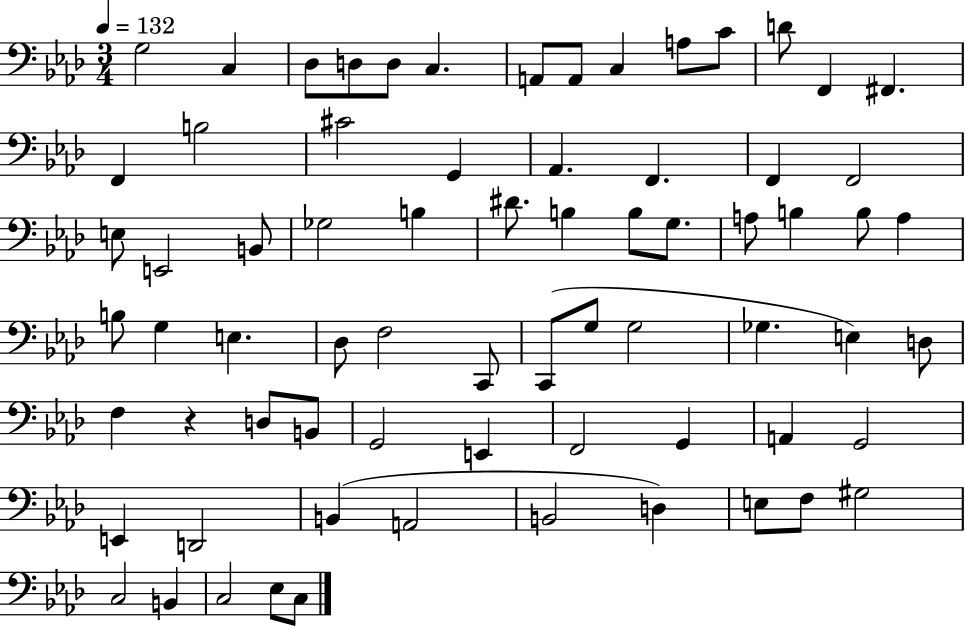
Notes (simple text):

G3/h C3/q Db3/e D3/e D3/e C3/q. A2/e A2/e C3/q A3/e C4/e D4/e F2/q F#2/q. F2/q B3/h C#4/h G2/q Ab2/q. F2/q. F2/q F2/h E3/e E2/h B2/e Gb3/h B3/q D#4/e. B3/q B3/e G3/e. A3/e B3/q B3/e A3/q B3/e G3/q E3/q. Db3/e F3/h C2/e C2/e G3/e G3/h Gb3/q. E3/q D3/e F3/q R/q D3/e B2/e G2/h E2/q F2/h G2/q A2/q G2/h E2/q D2/h B2/q A2/h B2/h D3/q E3/e F3/e G#3/h C3/h B2/q C3/h Eb3/e C3/e